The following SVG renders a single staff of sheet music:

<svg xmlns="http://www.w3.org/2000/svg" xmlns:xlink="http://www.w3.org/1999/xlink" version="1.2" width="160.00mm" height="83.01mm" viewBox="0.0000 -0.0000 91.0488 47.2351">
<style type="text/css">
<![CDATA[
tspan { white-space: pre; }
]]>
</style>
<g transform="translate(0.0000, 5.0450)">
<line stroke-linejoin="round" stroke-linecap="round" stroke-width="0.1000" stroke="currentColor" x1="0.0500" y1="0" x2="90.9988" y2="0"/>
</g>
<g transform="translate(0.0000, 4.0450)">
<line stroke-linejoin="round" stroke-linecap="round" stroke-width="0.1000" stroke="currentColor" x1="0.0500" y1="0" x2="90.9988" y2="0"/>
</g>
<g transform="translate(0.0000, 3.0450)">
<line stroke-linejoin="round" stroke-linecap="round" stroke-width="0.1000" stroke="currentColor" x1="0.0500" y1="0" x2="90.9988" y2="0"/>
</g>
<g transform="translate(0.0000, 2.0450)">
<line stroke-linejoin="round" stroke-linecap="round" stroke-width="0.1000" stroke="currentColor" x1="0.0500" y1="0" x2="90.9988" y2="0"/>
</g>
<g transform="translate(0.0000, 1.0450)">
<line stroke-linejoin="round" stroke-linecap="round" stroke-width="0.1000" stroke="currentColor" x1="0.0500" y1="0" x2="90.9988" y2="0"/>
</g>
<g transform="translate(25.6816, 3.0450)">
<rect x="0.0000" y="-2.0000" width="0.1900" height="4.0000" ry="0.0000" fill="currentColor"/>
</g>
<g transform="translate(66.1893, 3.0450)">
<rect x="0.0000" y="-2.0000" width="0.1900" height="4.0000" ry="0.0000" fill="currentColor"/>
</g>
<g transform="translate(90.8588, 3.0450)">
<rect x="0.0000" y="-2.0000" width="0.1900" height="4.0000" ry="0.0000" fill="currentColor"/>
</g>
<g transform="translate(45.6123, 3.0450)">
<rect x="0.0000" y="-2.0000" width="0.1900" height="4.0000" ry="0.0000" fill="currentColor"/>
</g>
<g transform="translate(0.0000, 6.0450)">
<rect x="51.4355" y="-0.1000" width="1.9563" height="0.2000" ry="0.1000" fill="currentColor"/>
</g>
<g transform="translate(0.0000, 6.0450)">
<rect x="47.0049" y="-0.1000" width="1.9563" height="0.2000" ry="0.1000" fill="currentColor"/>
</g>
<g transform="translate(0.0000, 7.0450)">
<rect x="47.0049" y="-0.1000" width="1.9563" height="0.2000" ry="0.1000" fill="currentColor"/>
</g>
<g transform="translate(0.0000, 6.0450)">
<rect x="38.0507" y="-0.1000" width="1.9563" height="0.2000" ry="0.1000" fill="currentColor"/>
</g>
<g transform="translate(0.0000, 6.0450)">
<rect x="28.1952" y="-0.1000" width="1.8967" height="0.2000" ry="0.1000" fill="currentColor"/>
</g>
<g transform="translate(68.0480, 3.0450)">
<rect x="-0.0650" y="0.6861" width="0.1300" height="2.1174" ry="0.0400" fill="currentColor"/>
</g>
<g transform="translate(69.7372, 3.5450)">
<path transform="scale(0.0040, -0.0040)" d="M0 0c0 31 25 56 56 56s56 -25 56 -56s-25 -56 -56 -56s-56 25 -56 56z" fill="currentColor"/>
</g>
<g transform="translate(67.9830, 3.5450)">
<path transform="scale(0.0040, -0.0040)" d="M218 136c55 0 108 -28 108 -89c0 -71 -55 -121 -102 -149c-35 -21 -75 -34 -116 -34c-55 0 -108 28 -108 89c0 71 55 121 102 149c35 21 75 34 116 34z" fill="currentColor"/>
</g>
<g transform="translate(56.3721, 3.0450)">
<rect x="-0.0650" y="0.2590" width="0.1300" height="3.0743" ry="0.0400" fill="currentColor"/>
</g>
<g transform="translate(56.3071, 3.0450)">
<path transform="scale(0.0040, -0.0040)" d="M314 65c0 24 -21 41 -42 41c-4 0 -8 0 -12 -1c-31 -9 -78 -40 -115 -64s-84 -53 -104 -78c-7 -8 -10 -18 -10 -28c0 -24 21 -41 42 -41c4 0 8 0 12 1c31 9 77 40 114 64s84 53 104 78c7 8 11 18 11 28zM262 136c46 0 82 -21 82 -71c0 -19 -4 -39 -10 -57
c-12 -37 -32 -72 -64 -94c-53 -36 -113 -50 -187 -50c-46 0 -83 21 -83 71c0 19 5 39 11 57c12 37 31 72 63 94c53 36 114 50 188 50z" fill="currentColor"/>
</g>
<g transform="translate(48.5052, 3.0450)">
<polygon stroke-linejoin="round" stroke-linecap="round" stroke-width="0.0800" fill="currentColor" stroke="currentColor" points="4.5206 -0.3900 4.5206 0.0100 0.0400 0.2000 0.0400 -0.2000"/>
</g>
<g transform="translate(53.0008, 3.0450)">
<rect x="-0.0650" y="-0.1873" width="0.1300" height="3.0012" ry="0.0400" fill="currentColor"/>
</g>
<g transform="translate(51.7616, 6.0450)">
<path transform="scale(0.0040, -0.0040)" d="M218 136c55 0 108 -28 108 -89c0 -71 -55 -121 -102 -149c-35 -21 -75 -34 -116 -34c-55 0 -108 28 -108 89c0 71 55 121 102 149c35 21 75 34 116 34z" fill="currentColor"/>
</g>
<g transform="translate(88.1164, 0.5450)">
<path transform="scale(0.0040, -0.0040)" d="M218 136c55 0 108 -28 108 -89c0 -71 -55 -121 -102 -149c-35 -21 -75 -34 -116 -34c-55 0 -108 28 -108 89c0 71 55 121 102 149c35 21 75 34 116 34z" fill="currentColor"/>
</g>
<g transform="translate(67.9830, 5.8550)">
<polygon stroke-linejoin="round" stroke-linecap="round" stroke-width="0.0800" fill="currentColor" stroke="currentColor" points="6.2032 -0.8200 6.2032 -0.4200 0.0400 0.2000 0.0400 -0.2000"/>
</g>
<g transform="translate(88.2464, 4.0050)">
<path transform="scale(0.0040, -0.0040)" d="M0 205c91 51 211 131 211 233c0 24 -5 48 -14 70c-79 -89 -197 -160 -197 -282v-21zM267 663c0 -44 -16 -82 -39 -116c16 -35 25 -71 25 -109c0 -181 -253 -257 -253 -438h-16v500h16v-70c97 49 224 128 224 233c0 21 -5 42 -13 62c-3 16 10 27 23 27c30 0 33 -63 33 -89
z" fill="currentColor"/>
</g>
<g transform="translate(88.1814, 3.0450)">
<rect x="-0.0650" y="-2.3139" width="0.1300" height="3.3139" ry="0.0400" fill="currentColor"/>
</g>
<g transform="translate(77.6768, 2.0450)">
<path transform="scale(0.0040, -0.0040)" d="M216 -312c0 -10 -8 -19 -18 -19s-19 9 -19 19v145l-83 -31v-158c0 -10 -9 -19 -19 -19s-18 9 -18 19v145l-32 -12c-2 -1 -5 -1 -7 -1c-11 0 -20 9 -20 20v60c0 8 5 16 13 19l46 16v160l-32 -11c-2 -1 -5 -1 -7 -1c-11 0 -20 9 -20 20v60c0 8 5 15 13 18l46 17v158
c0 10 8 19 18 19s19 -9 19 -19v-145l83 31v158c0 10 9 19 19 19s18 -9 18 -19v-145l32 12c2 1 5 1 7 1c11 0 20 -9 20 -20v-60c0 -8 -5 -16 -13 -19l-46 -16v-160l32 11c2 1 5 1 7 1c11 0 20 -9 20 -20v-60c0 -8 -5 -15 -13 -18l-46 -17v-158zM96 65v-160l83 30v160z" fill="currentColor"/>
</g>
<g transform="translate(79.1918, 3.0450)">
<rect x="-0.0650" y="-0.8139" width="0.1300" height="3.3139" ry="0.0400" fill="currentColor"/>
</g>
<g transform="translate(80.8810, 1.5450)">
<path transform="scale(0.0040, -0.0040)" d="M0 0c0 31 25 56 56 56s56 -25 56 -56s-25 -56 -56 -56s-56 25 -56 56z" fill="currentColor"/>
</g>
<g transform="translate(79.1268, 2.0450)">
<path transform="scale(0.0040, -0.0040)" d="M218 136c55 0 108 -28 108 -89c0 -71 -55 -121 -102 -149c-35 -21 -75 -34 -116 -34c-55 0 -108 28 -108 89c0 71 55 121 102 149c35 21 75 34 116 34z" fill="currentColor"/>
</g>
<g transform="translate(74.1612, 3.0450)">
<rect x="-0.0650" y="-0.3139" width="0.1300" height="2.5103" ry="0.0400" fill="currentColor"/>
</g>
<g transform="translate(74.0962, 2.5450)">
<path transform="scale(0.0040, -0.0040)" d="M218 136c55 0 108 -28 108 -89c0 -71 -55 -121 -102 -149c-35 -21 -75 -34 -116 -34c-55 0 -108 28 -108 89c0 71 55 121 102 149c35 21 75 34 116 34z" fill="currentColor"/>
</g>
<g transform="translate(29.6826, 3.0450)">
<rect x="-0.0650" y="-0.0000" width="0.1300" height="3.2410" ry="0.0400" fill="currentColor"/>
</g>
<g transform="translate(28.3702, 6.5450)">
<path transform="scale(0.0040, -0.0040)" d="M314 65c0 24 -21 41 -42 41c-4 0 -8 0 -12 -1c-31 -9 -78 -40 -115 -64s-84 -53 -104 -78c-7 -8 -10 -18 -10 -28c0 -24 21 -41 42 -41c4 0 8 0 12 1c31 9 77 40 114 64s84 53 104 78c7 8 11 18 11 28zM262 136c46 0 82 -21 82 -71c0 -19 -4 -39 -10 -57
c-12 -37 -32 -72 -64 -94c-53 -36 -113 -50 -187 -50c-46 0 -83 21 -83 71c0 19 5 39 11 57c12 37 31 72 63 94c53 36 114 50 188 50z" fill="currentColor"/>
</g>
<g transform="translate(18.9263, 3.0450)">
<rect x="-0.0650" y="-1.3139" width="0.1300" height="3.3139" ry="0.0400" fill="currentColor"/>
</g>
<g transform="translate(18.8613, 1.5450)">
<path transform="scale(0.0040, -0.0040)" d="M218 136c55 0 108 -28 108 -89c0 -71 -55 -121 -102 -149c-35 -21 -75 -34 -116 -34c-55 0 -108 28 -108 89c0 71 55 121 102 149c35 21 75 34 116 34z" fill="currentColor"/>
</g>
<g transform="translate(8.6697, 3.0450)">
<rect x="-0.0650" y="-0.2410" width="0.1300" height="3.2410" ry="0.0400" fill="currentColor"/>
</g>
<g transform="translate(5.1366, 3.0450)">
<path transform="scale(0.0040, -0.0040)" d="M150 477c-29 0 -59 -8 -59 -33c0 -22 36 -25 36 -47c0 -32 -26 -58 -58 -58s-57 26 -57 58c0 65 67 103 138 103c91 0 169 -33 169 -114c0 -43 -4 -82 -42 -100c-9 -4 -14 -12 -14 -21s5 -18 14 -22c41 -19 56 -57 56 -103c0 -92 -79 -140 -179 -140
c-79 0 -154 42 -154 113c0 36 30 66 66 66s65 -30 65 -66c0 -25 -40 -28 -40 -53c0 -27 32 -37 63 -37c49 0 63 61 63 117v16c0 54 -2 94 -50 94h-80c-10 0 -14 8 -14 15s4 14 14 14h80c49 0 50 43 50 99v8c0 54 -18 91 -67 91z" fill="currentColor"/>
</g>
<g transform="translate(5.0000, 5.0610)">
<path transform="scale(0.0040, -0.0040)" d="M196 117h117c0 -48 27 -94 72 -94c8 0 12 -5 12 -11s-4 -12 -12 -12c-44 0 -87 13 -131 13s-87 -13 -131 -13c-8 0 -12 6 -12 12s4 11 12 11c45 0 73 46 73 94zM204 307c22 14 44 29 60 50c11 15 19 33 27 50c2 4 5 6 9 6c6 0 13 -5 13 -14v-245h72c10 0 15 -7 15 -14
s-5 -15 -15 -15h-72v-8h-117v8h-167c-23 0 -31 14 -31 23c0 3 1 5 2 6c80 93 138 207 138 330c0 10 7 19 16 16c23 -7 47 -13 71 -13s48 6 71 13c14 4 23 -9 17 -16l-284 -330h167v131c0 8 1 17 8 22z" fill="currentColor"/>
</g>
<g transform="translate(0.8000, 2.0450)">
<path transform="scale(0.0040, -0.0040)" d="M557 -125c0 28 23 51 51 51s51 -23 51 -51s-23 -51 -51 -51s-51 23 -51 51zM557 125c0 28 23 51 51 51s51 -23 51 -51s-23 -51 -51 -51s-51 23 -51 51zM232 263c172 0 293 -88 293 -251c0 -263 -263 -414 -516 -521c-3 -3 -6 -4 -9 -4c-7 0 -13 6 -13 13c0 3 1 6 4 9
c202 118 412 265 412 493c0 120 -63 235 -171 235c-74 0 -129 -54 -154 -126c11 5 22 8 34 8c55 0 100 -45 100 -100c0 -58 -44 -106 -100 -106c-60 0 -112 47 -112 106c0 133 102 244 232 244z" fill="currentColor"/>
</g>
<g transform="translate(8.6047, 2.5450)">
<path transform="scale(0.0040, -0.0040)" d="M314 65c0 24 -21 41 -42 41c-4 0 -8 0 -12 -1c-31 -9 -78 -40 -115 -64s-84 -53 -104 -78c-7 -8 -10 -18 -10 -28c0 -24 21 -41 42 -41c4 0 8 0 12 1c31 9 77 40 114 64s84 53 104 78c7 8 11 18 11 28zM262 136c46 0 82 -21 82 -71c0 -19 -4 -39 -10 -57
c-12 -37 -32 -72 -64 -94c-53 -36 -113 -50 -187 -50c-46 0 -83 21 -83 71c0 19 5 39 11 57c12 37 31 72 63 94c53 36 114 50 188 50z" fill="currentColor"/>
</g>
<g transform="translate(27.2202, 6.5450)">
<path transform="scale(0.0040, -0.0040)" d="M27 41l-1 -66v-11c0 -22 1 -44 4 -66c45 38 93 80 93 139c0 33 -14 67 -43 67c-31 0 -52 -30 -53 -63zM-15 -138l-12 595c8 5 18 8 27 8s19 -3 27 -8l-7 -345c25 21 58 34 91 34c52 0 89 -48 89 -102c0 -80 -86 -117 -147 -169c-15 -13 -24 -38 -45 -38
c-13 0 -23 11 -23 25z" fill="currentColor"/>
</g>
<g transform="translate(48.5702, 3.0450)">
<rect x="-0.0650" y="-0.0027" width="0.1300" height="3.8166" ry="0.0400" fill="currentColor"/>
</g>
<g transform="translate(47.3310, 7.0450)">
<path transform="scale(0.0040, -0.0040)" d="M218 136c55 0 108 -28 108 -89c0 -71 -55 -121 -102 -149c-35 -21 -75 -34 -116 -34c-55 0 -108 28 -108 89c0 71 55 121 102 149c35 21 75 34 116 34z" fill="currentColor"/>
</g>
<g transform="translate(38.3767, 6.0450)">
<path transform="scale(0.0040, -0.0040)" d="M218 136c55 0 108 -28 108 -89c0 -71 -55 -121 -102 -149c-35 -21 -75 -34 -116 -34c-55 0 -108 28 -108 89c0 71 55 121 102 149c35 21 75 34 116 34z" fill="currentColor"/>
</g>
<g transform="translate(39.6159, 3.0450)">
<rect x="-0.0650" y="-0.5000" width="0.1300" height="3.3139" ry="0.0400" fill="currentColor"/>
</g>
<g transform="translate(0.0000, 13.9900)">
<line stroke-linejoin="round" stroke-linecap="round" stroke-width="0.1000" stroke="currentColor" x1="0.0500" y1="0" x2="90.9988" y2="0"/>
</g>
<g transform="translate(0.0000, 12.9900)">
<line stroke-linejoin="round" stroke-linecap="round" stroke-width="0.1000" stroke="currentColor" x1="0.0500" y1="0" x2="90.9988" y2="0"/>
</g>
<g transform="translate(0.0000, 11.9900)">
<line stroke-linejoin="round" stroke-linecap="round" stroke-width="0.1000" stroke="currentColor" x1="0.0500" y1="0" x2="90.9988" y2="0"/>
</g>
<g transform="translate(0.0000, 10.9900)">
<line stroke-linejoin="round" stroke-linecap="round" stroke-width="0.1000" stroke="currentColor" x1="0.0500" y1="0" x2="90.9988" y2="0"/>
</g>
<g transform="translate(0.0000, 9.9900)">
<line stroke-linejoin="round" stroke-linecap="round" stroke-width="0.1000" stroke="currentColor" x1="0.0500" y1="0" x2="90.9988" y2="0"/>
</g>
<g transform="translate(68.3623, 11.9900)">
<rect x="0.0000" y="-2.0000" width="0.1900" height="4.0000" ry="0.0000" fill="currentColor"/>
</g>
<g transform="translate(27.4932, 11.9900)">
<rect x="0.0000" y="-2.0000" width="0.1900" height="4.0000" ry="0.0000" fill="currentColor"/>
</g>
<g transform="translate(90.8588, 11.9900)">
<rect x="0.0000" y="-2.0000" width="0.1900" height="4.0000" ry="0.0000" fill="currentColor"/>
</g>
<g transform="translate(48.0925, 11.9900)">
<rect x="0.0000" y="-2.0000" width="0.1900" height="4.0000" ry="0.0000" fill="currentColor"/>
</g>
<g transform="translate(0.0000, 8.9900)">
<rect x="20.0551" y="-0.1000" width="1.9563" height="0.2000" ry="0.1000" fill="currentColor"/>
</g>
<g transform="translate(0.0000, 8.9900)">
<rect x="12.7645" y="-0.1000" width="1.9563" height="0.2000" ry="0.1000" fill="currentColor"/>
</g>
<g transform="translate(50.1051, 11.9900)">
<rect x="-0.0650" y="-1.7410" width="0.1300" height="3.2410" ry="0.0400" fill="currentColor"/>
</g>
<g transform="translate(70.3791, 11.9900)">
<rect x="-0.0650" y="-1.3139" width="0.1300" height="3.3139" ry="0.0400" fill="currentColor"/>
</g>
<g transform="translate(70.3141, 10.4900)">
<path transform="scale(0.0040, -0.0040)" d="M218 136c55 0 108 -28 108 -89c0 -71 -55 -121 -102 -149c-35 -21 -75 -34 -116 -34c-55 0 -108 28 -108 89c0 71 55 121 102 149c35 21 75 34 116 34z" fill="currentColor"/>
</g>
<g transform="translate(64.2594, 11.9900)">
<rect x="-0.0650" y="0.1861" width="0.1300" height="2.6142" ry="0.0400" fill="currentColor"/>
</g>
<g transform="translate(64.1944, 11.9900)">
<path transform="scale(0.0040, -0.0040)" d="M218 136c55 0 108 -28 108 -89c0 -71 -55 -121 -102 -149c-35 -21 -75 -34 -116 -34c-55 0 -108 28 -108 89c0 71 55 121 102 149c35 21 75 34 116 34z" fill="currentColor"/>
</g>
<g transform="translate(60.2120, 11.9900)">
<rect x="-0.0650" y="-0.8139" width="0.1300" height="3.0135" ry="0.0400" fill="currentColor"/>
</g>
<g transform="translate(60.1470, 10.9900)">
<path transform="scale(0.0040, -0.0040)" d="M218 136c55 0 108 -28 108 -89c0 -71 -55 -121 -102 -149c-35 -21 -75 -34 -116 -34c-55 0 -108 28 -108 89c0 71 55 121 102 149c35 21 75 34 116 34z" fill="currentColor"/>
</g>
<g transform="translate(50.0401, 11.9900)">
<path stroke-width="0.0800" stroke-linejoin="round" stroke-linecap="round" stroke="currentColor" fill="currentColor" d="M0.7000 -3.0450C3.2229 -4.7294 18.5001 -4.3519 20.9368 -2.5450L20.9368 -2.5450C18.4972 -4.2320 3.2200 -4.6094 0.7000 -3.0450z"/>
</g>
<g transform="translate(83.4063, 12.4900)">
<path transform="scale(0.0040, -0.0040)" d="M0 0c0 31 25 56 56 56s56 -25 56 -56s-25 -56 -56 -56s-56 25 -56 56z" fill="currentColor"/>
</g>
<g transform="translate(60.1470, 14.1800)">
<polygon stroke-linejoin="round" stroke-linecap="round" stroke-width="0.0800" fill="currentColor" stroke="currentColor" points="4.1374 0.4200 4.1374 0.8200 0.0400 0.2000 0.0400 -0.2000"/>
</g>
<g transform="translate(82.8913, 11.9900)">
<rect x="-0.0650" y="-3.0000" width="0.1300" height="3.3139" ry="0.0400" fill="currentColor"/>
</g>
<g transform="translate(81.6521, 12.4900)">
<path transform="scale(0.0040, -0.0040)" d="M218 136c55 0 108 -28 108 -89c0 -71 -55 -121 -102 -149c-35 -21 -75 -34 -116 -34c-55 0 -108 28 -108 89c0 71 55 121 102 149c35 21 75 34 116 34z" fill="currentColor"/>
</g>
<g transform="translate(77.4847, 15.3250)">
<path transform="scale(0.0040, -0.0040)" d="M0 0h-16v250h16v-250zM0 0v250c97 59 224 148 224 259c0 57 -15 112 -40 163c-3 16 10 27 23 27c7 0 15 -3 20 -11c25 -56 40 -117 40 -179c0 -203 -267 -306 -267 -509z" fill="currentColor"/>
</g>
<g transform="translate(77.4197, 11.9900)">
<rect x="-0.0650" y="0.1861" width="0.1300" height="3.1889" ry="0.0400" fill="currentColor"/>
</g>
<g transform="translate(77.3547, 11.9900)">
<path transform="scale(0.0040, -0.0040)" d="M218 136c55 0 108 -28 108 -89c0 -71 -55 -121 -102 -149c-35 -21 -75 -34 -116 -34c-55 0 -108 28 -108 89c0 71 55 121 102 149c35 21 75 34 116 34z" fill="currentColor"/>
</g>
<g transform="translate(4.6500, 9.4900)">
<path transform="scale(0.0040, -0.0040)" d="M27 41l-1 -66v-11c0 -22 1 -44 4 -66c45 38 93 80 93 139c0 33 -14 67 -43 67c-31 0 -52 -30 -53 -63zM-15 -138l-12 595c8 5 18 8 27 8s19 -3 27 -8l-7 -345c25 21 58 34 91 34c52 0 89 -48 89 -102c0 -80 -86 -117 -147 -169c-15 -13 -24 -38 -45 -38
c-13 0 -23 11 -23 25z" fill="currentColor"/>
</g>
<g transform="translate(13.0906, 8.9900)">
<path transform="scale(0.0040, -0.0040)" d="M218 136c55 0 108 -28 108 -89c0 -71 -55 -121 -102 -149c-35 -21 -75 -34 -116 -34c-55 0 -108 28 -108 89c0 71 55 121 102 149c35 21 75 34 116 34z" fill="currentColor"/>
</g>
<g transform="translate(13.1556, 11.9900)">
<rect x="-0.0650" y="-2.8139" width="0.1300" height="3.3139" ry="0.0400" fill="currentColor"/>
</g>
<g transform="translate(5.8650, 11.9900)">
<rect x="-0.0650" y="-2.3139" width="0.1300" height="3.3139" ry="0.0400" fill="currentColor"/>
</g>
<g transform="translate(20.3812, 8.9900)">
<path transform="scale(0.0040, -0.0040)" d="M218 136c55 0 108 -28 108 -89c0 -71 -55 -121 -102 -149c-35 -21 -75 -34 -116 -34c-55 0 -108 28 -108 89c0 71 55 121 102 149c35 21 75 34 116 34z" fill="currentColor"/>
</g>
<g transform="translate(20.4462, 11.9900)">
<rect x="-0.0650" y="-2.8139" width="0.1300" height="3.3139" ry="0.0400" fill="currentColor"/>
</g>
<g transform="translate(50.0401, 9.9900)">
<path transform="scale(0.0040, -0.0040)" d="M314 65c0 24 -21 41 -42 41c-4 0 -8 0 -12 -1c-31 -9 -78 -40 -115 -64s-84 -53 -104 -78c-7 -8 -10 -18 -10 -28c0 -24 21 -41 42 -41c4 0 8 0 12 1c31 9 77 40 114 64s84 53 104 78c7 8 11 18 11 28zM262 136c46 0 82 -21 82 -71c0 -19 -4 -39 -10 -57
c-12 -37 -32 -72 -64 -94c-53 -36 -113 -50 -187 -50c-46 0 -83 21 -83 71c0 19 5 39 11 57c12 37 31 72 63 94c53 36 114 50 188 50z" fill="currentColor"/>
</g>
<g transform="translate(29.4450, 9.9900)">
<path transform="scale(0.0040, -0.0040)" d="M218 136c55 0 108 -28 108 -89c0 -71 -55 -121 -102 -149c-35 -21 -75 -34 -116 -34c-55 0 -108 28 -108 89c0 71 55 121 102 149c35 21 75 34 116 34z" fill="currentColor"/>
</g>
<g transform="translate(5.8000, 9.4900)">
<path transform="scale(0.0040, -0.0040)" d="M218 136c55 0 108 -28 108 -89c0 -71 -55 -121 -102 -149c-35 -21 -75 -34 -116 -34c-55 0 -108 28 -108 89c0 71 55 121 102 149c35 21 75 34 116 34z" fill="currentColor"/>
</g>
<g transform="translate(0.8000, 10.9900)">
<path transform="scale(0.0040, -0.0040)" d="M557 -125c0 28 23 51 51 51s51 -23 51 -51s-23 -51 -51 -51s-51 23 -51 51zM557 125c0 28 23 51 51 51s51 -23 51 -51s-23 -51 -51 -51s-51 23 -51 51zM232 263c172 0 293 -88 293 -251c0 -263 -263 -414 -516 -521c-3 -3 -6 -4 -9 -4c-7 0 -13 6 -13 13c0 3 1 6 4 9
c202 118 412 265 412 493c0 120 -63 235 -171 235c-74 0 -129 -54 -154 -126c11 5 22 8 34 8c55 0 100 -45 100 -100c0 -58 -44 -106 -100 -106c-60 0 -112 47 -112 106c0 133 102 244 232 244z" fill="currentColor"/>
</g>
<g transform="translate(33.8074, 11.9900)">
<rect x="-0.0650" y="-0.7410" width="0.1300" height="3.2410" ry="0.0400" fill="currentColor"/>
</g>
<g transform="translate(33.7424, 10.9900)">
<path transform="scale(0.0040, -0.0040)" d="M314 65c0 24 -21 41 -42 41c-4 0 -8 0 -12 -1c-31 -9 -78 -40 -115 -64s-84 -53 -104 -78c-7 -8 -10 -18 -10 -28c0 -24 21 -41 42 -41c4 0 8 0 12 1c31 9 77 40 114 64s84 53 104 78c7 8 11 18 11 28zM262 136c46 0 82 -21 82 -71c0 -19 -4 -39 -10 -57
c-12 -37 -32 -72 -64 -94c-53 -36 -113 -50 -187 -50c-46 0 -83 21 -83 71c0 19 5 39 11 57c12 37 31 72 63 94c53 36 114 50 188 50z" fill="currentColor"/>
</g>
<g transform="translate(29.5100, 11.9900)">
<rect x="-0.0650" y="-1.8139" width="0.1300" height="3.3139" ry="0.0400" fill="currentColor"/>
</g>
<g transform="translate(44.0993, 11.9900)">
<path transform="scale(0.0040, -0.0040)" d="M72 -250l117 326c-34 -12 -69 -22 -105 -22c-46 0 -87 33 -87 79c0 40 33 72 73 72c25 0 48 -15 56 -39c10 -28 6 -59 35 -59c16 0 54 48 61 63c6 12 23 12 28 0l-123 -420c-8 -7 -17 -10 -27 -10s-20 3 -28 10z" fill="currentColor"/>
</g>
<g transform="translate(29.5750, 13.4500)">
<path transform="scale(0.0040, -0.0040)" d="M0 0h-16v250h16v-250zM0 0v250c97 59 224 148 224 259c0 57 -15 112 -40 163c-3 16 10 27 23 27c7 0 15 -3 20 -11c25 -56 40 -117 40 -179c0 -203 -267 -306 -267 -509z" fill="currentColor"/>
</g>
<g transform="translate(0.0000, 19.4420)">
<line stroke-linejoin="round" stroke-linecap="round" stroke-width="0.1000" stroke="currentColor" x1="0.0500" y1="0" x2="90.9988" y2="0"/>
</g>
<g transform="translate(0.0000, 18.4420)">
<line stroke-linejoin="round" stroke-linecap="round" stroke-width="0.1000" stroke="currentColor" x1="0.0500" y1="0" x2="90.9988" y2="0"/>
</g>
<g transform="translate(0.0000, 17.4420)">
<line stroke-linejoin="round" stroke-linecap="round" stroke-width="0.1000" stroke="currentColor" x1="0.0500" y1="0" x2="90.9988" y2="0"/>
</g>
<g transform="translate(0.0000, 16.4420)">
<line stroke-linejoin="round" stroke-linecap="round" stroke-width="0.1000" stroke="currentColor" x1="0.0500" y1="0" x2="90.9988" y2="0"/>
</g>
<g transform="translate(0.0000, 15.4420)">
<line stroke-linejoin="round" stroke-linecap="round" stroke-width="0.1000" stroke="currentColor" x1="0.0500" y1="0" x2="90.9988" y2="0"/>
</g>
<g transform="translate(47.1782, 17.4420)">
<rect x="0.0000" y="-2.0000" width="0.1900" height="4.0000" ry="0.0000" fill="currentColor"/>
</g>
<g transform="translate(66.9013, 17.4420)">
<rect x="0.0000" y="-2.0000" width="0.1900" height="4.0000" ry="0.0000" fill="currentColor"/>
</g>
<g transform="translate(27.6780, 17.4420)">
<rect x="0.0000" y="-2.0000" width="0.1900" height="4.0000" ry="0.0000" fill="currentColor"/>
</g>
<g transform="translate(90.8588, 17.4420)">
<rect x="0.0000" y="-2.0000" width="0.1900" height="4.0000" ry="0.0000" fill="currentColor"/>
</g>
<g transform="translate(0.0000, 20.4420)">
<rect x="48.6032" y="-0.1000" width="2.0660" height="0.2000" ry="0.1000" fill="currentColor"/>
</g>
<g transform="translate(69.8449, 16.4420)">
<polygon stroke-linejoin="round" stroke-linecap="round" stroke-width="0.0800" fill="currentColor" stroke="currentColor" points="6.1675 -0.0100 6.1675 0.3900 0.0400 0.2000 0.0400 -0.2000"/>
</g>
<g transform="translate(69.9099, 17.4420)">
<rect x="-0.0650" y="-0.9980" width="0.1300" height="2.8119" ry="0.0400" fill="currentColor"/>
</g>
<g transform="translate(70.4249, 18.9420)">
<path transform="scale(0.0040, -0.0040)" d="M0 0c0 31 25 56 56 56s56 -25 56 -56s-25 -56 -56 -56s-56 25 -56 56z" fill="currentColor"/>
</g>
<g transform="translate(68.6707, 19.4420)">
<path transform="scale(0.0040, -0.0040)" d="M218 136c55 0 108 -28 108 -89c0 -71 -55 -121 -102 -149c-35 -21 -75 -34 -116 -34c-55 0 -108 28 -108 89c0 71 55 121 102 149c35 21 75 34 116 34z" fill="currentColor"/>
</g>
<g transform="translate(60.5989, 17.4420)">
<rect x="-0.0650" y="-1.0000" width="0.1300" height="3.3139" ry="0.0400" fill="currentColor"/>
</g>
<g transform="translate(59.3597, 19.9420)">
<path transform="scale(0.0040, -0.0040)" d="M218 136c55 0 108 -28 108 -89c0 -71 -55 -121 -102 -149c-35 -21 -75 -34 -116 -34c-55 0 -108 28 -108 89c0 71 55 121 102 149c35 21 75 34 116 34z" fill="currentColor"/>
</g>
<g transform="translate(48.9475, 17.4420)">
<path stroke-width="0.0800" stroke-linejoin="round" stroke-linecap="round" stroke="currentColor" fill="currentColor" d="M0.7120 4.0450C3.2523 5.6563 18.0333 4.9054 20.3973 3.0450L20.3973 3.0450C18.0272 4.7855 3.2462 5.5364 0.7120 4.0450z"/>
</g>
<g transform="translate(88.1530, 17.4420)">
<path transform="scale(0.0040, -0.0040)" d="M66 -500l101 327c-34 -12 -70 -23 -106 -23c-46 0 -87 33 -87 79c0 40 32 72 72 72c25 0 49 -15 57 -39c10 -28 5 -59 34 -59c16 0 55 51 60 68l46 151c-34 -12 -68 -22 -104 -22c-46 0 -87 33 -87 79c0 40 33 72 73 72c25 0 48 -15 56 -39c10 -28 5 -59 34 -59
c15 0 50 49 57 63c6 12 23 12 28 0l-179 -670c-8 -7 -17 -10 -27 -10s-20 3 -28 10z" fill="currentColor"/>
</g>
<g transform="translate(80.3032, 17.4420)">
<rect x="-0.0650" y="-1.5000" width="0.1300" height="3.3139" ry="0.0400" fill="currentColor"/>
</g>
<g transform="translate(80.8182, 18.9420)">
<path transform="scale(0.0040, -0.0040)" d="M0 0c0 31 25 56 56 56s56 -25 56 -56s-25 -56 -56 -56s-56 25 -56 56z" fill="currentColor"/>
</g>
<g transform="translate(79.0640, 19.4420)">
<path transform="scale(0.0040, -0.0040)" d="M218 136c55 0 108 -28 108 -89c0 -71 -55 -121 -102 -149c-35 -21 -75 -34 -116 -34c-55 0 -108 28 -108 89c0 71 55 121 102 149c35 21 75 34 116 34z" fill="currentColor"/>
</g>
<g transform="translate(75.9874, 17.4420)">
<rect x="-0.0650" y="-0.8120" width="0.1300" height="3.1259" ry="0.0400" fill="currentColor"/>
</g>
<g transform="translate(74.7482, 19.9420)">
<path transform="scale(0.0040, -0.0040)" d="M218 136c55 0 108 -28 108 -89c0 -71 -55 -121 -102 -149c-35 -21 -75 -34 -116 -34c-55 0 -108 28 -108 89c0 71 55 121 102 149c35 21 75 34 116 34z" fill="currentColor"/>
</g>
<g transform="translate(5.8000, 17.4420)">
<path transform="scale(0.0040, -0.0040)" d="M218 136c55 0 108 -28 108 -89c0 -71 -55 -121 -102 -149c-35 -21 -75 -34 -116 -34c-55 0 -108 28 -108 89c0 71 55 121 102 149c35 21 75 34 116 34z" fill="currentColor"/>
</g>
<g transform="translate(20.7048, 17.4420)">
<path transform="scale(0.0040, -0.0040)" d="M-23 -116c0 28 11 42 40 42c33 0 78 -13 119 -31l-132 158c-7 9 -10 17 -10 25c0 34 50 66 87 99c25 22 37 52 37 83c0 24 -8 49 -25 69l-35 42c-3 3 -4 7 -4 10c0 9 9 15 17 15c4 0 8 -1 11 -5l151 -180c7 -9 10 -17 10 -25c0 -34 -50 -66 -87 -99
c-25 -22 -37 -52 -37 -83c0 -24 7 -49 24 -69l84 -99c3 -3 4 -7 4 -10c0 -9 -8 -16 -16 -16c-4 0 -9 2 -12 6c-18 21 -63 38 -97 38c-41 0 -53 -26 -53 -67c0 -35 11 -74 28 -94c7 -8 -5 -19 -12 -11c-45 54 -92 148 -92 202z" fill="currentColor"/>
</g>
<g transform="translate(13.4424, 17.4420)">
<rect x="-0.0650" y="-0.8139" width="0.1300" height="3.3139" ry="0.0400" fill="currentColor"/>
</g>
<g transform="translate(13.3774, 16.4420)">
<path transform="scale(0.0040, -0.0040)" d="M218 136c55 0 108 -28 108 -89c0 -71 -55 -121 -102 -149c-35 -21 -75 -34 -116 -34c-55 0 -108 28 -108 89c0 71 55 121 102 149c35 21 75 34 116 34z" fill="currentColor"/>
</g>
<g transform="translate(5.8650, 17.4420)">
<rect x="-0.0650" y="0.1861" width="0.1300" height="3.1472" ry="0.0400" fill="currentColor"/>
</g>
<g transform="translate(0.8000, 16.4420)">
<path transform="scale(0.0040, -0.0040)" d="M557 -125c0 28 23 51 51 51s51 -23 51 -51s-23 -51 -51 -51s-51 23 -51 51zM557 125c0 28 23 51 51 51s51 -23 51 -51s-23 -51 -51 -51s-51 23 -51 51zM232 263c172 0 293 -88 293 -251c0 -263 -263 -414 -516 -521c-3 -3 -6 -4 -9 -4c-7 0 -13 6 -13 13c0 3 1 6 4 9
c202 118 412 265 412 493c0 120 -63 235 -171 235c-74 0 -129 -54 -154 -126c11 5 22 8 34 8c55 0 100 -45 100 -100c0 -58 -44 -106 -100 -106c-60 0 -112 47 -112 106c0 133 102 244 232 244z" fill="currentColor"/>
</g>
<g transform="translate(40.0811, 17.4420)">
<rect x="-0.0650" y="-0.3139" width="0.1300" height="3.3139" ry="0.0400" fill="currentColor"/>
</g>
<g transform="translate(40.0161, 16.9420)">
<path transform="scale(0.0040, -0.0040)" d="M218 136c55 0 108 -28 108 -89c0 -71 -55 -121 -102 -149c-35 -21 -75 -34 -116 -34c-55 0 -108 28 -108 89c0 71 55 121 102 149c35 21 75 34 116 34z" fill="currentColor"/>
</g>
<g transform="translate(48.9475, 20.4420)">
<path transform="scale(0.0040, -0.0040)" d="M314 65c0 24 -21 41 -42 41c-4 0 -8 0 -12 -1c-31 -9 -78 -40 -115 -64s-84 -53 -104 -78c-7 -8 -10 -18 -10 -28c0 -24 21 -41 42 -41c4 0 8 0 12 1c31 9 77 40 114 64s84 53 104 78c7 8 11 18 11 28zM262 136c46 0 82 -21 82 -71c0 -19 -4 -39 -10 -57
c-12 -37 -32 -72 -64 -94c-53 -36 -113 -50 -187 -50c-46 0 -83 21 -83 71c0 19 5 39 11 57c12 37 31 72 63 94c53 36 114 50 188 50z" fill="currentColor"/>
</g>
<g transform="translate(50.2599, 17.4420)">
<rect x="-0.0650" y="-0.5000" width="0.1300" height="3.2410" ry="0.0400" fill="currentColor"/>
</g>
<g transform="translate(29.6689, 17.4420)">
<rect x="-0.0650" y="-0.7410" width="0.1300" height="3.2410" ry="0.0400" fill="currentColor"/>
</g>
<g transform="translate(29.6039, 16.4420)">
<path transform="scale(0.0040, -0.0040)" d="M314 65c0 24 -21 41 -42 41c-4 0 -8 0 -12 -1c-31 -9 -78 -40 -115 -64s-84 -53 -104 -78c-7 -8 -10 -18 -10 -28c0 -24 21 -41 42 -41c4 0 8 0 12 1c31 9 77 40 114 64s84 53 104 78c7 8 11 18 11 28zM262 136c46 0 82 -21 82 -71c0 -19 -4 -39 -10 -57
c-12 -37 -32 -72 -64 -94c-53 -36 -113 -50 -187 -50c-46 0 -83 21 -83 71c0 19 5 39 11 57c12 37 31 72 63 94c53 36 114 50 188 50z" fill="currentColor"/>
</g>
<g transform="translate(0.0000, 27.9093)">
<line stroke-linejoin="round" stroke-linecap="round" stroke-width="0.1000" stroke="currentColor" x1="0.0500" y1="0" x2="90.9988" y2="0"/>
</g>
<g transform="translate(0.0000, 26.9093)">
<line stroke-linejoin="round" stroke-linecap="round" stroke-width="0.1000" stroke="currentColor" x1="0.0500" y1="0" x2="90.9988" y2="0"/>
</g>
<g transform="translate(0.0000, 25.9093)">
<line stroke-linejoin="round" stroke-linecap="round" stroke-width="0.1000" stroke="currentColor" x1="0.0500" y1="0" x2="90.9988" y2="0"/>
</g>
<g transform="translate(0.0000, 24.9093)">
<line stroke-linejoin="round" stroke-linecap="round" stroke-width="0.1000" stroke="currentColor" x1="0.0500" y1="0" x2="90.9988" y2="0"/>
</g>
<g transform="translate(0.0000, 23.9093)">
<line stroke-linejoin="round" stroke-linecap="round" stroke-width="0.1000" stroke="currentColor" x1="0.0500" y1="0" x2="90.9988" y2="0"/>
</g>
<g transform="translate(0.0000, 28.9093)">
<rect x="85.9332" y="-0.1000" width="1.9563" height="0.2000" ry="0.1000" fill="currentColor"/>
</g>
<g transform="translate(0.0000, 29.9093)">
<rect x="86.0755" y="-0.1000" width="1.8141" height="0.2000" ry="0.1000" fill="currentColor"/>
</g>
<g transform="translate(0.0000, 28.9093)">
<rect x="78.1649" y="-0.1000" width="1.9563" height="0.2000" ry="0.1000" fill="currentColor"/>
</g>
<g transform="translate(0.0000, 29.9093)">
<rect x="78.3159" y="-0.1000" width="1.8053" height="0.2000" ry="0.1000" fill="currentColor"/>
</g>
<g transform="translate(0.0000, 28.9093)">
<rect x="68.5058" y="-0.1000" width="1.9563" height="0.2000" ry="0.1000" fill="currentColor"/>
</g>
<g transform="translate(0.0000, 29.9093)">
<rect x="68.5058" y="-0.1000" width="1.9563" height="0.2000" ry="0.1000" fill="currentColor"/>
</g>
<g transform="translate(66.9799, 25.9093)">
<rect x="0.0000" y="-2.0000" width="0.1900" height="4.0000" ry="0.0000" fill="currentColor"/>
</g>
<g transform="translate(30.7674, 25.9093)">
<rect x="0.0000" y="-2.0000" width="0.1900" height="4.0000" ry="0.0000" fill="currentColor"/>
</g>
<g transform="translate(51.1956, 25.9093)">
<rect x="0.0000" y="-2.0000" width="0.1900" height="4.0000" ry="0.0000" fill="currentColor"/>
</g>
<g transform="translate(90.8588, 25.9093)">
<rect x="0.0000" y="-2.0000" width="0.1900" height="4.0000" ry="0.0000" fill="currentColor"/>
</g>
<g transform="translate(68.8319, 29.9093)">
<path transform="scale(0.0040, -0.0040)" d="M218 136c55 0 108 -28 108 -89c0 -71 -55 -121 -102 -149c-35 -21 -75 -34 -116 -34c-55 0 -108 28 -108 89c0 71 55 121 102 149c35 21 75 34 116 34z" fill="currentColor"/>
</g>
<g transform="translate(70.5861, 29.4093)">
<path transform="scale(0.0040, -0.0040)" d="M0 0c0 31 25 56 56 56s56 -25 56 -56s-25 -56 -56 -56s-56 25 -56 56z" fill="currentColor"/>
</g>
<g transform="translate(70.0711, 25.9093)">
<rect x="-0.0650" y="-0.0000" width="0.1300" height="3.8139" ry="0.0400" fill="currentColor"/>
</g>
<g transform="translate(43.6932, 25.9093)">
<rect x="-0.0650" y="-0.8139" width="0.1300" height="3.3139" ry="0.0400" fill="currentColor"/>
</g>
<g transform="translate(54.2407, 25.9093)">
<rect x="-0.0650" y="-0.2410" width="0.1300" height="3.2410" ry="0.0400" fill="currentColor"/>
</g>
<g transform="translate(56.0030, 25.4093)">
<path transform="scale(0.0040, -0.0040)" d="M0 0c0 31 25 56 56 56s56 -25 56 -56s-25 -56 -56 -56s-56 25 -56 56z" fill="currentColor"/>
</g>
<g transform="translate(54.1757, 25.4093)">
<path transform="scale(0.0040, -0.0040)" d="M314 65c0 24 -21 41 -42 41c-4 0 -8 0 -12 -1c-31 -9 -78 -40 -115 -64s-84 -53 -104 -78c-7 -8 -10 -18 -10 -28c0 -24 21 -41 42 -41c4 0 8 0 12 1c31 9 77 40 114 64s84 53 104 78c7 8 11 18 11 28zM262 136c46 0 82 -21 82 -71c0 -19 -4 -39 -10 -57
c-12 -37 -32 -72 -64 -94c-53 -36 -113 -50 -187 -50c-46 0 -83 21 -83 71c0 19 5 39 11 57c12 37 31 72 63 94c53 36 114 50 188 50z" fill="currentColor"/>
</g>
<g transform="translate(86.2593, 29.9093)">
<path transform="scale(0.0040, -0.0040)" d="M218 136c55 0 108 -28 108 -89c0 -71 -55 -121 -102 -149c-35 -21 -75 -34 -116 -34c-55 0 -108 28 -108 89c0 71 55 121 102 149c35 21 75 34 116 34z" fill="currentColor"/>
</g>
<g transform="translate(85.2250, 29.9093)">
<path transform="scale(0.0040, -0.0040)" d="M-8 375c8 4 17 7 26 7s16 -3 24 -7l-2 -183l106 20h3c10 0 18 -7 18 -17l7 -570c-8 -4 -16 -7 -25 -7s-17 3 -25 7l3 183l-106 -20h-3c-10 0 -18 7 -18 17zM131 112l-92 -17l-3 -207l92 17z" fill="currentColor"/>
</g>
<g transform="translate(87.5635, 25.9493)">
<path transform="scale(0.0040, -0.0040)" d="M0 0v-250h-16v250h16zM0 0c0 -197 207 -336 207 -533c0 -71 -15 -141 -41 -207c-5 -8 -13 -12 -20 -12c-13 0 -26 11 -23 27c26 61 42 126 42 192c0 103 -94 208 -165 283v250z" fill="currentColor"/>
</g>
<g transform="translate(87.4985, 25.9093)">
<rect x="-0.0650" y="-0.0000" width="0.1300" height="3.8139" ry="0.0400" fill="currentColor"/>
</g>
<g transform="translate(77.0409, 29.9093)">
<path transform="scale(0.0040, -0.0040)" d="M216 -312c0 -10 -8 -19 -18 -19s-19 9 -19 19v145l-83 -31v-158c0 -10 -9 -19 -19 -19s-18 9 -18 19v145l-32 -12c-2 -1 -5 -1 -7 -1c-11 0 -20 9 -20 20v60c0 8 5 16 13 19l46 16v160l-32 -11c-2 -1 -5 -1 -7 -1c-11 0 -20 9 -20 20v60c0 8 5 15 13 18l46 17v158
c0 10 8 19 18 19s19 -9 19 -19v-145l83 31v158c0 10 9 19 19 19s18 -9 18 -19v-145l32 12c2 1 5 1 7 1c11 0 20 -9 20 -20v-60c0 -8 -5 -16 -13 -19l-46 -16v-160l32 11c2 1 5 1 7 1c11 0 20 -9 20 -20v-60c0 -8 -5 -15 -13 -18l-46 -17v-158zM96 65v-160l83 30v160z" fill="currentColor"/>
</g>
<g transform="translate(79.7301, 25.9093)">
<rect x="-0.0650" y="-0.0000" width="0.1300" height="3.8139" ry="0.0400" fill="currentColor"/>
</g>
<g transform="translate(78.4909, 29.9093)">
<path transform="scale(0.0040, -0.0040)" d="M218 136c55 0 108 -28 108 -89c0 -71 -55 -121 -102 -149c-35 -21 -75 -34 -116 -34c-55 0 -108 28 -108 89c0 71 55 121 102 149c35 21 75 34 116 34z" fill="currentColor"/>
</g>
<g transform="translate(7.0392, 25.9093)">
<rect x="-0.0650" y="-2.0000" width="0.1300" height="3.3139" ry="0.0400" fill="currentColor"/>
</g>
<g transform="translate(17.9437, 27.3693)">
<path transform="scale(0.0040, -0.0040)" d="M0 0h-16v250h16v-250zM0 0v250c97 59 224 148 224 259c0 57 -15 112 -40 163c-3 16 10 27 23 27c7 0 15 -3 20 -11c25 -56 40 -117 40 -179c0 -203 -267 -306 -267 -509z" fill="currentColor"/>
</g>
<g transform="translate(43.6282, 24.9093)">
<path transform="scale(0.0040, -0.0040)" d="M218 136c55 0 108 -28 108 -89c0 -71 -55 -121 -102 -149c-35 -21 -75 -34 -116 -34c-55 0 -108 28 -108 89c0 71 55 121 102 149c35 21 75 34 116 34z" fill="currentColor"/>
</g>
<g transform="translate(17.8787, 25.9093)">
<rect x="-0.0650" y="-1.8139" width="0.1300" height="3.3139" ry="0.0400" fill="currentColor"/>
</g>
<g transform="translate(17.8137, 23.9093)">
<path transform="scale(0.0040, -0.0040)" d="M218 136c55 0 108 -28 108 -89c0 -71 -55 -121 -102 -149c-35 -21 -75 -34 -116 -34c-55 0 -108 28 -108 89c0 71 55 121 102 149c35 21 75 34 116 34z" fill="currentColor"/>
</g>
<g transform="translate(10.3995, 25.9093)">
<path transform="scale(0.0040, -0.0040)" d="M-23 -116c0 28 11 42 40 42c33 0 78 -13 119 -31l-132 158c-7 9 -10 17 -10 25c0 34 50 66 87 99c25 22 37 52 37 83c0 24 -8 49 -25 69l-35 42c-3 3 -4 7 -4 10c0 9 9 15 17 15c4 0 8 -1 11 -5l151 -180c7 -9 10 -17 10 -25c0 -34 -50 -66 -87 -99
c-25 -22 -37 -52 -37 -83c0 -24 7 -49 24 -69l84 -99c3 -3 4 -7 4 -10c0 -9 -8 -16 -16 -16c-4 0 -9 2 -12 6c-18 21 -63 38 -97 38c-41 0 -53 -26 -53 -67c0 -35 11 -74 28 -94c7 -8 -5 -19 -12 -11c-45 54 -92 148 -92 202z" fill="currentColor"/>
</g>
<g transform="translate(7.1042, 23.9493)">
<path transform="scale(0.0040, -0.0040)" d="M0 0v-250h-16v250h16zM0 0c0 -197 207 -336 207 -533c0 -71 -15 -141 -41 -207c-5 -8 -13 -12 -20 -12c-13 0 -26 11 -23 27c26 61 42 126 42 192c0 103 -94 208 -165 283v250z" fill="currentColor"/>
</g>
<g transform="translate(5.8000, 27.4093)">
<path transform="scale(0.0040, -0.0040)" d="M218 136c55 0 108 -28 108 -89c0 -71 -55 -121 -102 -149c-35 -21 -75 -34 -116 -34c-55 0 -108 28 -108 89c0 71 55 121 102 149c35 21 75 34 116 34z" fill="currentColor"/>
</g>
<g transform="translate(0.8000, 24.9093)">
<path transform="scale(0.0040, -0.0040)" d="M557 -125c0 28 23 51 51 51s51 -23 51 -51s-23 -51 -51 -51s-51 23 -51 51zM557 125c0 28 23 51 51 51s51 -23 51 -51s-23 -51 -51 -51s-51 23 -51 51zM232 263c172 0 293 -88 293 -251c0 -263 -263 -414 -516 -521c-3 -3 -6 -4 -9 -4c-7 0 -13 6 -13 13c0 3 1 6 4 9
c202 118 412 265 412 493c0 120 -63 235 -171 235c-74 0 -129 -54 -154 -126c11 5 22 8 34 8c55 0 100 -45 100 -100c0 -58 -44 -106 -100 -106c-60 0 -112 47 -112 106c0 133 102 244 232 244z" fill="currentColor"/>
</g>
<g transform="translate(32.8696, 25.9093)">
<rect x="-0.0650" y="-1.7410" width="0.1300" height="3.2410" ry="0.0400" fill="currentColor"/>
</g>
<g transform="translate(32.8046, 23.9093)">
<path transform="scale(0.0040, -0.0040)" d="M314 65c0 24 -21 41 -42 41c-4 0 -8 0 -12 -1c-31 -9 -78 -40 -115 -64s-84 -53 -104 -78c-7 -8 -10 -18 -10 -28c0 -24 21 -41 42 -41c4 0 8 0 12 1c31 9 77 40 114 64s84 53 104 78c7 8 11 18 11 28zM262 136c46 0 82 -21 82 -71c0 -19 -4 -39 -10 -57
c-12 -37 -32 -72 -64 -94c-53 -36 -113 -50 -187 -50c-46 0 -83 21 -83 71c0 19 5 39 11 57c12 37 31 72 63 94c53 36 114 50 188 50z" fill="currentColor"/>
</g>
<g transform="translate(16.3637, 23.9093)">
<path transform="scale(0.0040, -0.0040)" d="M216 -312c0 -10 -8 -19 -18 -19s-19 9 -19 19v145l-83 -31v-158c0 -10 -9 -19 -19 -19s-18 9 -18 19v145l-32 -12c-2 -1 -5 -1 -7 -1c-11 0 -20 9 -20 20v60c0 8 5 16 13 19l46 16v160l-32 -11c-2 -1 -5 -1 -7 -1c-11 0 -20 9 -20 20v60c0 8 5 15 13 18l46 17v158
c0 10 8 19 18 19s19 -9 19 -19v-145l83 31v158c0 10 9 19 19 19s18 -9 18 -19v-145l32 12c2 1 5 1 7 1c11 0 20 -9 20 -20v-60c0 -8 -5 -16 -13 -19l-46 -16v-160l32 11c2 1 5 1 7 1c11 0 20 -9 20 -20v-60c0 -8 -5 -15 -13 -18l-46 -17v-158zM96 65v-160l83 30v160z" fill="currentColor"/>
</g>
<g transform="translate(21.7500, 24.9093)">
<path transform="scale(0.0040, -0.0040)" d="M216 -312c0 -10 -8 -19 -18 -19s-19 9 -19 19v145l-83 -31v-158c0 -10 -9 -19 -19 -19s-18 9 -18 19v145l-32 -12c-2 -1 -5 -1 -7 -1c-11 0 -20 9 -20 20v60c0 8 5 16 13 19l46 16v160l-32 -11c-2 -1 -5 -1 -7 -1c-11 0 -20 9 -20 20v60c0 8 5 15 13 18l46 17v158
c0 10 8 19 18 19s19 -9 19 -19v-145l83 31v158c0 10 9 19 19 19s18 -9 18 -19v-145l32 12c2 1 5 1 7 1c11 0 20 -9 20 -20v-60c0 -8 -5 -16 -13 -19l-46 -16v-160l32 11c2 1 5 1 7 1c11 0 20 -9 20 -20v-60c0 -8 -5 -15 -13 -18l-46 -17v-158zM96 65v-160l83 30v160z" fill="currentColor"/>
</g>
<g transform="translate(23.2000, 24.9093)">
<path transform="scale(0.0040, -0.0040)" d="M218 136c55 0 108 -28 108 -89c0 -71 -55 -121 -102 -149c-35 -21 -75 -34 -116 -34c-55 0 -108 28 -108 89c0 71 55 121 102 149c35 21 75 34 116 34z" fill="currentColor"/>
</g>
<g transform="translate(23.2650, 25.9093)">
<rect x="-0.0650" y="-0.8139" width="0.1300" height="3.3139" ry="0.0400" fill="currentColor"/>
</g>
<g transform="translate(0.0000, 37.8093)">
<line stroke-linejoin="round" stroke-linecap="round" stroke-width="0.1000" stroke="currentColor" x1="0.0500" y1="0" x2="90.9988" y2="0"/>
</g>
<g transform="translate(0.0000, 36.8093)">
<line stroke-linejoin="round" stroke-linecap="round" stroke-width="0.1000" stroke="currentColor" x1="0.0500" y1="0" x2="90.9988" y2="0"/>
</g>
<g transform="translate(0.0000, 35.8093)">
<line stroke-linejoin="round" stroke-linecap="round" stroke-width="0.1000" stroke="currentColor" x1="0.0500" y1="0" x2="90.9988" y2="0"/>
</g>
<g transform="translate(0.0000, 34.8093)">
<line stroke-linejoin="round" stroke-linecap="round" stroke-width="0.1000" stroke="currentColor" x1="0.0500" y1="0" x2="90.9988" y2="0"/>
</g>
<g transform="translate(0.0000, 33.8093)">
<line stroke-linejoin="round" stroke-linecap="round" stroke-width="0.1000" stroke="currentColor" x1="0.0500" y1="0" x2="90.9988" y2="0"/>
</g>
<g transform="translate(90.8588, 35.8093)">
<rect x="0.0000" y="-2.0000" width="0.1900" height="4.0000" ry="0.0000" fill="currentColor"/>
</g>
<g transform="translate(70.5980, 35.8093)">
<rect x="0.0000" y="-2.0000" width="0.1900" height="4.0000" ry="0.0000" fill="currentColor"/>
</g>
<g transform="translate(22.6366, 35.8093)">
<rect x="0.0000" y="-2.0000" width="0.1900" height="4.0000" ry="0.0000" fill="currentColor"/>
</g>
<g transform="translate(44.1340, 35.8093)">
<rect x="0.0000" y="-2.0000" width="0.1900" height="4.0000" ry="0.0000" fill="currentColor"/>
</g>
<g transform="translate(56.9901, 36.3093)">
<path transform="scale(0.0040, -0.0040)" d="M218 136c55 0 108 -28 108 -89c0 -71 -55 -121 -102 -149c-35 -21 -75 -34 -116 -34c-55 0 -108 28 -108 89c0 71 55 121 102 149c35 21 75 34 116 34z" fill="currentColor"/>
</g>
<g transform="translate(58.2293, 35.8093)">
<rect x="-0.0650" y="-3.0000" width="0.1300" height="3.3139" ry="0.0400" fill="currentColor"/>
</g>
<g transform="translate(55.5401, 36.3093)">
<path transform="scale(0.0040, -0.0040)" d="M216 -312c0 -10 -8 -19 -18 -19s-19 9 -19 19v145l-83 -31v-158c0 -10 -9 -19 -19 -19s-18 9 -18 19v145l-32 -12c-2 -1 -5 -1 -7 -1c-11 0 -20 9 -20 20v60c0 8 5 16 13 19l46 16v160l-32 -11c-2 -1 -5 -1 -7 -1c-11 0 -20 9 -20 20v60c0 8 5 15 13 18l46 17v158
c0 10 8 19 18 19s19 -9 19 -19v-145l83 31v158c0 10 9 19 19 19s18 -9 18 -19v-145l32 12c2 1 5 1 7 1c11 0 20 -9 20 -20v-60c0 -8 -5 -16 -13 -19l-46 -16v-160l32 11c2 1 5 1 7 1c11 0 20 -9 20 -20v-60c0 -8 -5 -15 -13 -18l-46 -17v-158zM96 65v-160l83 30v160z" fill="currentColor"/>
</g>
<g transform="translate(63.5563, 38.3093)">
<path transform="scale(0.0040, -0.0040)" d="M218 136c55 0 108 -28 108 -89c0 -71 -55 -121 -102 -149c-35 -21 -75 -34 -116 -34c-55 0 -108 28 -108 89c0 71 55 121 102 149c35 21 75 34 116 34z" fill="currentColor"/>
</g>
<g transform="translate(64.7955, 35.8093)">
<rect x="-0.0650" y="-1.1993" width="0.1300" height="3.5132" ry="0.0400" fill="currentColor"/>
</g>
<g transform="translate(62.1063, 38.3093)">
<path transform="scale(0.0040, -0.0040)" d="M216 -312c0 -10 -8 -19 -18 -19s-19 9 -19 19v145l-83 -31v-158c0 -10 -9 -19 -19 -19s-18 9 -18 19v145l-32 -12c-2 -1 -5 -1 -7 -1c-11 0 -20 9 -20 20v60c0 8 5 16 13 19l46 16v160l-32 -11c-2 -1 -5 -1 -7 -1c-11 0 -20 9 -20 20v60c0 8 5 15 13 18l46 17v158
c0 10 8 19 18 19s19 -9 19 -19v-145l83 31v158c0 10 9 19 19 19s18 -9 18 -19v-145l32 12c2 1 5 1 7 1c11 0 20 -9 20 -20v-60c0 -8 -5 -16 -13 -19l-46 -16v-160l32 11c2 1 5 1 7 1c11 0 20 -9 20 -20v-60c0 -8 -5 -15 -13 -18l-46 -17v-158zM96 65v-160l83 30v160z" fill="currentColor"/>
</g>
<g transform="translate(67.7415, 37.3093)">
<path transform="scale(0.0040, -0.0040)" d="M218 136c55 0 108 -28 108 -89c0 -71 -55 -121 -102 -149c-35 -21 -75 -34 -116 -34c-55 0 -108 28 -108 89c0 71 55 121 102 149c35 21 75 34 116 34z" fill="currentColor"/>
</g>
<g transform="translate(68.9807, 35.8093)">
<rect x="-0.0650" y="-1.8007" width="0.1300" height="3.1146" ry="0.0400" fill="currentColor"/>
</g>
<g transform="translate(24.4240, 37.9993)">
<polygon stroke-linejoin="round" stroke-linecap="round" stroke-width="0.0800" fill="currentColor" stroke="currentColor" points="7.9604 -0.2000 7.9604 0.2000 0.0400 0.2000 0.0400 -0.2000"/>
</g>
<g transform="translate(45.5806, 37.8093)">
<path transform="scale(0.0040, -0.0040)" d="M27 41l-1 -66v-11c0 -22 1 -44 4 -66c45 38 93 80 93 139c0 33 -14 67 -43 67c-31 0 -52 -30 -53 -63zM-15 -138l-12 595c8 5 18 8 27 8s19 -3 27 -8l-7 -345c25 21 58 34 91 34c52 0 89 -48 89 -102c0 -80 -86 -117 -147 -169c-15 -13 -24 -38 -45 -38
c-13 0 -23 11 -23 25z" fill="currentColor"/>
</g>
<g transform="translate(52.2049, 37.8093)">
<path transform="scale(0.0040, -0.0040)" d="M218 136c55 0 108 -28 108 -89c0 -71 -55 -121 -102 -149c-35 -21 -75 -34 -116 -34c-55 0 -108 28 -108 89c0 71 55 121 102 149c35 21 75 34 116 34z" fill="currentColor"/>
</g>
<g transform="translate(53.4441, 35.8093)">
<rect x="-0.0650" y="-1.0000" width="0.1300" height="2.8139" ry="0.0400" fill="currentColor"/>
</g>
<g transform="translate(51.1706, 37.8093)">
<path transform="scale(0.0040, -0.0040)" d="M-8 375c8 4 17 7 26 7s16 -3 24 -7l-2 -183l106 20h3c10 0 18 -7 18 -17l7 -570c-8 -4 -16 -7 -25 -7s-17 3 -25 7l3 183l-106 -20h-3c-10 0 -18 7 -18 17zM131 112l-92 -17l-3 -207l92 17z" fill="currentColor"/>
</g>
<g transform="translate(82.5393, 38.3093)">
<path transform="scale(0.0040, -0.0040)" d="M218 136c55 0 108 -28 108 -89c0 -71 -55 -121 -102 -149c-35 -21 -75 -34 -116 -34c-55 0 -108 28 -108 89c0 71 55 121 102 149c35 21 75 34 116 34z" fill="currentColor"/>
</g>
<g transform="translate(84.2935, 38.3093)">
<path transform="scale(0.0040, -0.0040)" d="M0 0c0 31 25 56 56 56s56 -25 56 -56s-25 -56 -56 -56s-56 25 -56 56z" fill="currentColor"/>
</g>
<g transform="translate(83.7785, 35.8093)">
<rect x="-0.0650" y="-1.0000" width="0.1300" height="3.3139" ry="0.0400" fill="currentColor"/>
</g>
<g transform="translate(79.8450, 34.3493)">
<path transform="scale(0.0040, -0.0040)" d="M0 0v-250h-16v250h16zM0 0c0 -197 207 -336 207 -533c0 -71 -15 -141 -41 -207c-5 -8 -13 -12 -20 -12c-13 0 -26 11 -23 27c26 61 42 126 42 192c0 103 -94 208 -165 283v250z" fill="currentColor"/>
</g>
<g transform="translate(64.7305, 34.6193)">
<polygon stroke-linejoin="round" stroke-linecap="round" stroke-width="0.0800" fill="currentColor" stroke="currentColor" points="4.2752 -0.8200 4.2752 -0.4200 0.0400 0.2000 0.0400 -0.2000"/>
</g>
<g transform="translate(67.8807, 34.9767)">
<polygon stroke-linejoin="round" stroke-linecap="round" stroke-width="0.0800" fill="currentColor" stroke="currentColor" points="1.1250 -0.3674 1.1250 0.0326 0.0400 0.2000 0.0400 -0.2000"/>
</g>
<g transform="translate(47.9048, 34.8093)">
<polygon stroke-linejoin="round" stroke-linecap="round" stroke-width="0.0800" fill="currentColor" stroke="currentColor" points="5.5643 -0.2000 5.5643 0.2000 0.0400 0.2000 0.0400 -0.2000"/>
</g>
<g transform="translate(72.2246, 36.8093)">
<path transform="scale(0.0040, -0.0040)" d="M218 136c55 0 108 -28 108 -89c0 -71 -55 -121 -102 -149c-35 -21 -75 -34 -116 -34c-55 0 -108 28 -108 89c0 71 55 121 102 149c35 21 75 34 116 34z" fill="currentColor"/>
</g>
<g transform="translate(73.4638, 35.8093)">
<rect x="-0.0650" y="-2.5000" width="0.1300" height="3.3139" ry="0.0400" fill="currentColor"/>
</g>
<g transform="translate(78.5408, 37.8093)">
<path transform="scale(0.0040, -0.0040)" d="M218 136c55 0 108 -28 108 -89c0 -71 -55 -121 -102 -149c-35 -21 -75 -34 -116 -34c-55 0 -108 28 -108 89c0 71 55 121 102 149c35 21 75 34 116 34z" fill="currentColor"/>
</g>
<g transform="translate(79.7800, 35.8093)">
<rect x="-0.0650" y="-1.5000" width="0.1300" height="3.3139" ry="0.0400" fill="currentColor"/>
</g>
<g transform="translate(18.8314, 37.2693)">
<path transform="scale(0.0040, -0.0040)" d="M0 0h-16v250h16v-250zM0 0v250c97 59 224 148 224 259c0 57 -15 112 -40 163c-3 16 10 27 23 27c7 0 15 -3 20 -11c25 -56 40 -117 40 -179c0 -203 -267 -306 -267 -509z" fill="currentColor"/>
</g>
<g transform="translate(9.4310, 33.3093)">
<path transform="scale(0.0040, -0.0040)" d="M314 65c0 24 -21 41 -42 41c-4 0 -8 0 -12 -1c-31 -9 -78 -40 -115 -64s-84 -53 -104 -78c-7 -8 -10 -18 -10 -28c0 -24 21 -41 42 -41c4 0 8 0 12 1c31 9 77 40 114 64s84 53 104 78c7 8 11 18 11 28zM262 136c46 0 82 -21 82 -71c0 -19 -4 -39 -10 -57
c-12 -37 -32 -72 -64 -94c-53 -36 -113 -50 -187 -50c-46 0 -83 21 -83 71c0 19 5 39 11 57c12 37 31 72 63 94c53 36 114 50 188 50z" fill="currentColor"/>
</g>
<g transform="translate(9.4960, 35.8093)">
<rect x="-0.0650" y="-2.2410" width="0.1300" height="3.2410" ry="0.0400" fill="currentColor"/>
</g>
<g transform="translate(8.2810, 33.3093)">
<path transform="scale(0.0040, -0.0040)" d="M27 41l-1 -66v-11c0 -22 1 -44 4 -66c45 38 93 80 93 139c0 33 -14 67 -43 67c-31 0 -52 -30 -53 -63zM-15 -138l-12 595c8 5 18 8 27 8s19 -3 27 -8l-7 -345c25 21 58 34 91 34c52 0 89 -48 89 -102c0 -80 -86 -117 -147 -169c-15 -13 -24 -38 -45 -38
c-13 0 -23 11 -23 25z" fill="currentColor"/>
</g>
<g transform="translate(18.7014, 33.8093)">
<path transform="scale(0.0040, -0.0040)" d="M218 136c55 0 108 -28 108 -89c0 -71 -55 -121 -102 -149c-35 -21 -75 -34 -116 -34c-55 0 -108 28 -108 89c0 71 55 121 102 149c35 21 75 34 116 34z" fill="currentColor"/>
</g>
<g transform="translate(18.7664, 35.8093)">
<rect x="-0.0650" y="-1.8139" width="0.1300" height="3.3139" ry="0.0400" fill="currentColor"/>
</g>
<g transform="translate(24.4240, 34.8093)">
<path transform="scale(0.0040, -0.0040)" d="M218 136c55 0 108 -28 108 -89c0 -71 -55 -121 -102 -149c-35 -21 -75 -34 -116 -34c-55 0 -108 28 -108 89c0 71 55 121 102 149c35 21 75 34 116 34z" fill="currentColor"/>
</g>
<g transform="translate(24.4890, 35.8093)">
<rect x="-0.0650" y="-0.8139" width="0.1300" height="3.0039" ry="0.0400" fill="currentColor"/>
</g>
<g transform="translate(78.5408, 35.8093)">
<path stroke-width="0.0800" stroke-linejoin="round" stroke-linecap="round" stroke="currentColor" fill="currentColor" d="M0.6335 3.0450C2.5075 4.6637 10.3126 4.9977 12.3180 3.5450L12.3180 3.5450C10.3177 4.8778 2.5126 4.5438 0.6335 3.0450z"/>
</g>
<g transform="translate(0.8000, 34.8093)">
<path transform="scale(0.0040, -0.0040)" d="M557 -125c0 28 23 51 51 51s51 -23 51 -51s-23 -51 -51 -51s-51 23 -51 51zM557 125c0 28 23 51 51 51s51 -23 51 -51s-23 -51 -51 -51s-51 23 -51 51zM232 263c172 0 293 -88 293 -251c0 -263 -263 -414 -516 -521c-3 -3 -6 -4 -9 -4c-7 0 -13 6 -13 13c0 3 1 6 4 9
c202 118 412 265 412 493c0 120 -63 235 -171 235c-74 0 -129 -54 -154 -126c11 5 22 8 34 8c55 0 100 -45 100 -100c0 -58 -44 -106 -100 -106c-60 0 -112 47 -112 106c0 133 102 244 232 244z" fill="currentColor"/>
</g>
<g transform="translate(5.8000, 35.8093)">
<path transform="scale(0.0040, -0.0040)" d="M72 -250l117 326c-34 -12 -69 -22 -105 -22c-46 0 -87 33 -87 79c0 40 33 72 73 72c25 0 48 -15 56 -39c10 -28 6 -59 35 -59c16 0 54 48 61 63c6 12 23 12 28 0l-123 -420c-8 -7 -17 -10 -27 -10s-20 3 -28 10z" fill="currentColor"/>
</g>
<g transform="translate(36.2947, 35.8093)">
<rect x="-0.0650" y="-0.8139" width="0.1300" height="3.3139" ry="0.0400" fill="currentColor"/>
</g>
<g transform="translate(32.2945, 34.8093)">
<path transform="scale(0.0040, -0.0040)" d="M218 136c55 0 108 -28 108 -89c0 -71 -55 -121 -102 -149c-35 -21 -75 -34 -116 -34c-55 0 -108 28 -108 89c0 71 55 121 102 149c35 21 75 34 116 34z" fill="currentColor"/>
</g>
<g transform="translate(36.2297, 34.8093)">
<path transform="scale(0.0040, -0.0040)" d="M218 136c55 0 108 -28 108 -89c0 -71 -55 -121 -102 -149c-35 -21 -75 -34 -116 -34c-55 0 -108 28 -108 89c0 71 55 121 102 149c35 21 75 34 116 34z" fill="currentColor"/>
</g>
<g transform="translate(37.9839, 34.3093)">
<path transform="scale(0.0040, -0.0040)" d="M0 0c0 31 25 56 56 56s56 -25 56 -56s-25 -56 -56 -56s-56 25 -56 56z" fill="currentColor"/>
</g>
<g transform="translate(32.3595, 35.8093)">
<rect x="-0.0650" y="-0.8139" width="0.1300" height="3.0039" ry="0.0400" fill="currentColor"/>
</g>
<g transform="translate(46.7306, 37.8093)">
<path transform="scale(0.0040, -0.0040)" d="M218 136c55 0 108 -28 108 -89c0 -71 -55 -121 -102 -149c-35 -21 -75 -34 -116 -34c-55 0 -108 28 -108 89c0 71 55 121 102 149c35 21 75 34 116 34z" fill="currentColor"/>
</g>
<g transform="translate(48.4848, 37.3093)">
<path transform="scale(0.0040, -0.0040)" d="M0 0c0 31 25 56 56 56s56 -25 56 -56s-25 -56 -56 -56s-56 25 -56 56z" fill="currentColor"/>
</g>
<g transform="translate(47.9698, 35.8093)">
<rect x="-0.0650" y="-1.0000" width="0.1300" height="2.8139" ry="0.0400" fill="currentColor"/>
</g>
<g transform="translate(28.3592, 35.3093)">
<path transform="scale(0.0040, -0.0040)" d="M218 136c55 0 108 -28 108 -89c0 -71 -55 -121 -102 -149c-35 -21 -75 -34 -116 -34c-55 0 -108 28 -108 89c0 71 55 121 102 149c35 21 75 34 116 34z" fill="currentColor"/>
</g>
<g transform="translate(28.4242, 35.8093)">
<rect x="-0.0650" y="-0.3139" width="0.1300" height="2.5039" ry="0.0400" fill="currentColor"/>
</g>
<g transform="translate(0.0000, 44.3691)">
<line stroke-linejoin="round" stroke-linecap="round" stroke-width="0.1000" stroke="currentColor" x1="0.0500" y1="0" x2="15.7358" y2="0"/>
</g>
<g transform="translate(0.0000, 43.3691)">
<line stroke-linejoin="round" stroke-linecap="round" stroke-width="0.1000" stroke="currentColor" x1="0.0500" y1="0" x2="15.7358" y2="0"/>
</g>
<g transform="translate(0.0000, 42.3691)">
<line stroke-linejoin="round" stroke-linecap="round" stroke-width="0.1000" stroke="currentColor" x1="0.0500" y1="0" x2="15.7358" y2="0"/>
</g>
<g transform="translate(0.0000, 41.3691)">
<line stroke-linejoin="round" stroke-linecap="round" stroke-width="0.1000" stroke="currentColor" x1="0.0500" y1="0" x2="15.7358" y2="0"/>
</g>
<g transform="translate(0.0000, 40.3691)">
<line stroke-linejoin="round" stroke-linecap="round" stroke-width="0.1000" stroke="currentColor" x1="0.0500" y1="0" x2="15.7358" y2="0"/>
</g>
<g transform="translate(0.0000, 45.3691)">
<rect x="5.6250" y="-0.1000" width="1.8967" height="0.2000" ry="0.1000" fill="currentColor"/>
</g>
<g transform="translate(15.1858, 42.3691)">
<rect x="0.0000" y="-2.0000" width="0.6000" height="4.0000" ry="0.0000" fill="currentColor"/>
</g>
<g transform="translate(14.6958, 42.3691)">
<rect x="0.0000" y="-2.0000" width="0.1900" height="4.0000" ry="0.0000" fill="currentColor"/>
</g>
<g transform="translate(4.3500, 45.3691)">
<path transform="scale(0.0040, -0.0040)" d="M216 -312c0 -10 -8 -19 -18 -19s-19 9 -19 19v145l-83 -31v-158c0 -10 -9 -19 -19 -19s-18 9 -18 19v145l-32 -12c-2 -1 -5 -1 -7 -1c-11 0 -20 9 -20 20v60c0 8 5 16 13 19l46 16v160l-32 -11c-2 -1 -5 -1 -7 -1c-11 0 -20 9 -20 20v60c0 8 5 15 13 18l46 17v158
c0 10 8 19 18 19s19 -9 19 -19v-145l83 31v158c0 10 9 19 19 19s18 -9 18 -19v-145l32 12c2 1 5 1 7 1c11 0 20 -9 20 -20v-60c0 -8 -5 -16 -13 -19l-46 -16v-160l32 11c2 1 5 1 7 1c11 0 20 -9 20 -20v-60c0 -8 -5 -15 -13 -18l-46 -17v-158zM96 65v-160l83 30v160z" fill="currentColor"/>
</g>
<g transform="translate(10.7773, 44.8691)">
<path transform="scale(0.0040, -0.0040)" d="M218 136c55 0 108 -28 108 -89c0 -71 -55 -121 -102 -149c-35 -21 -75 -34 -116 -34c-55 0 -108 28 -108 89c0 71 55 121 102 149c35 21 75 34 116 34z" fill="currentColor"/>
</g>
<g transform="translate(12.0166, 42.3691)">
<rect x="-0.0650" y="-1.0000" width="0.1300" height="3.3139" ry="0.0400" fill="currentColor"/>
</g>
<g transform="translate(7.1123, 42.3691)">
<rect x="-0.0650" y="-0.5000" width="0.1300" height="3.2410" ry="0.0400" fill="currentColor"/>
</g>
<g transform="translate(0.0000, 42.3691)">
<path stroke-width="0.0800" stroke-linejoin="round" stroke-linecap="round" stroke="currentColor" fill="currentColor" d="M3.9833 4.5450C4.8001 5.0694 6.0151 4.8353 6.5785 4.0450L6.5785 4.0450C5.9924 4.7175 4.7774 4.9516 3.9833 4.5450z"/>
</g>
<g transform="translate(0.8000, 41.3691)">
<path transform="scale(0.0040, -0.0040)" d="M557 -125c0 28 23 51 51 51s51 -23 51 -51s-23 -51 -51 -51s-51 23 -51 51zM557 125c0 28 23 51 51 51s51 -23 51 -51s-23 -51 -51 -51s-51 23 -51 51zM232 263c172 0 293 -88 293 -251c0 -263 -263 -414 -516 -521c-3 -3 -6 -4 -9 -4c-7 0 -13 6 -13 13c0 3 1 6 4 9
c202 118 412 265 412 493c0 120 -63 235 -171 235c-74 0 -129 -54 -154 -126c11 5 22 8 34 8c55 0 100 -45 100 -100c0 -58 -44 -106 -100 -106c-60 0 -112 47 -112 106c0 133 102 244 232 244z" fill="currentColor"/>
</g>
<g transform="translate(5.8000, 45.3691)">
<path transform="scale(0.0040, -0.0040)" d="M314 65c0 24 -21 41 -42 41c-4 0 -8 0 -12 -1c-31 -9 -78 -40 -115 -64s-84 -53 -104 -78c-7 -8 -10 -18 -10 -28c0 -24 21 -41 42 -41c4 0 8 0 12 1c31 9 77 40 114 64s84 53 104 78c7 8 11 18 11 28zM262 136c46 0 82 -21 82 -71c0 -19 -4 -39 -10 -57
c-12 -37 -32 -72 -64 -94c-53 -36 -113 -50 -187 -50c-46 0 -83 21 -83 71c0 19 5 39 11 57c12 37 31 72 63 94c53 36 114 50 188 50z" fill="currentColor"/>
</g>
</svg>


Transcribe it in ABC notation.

X:1
T:
M:3/4
L:1/8
K:C clef=bass
E,4 G,2 | _D,,4 E,,2 | C,, E,, D,4 | C,3/2 E, ^F,3 B,/2 |
_B,2 C2 C2 | A, F,4 z | (A,4 F, D, | G,2) D, C,3 |
D,2 F,2 z2 | F,4 E,2 | (E,,4 F,,2 | G,,3/2) F,, G,,3 z/2 |
A,, z2 ^A, ^F,2 | A,4 F,2 | E,6 | C,,3 ^C,,2 =C,, |
z _B,4 A, | F, E, F, F,3 | _G,,3/2 =G,, ^C,2 ^F,, A,,/2 | B,,2 (G,, F,,3 |
^E,,4) F,,2 |]